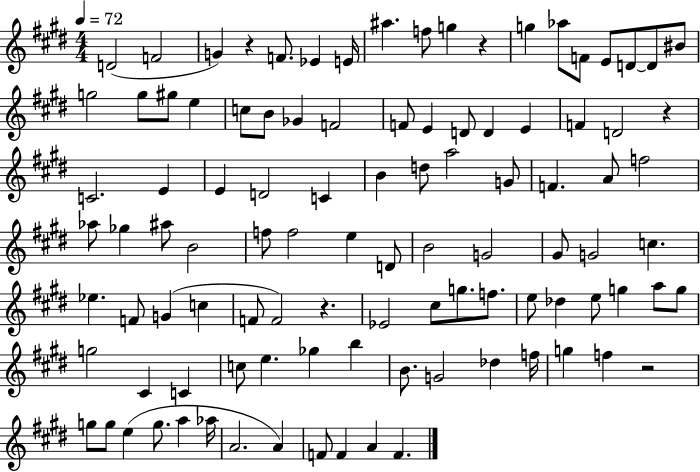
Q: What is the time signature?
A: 4/4